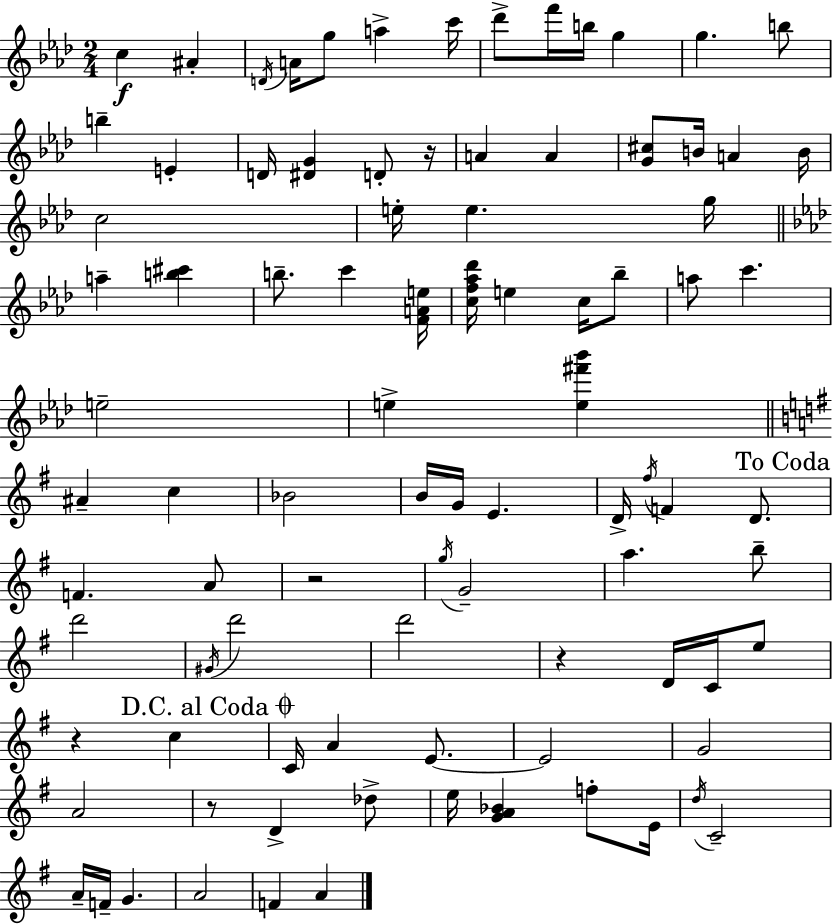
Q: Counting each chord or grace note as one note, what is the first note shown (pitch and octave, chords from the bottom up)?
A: C5